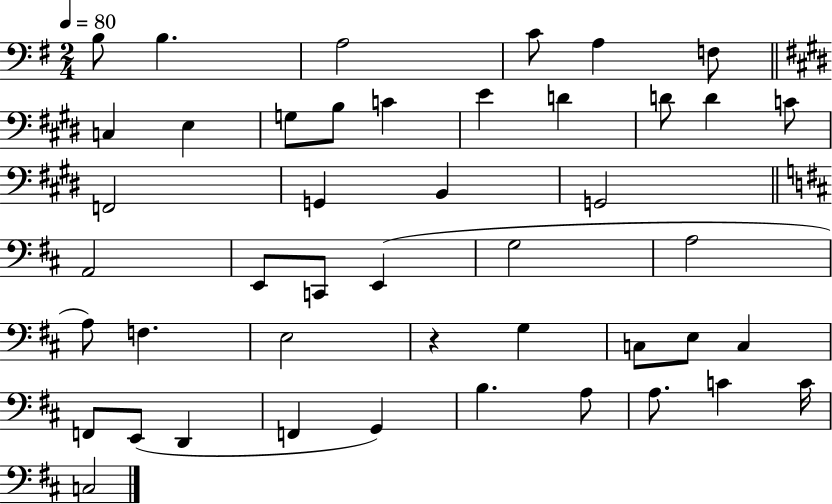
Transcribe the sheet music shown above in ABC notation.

X:1
T:
M:2/4
L:1/8
Q:1/4=80
K:G clef=bass
B, B,3 | A,4 | C A,2 =F, ||
K:E clef=bass
=C,2 E,2 | =G, B, =C2 | E2 =D2 | =D =D2 =C |
=F,,4 | =G,,2 B,,2 | =G,,4 ||
K:D clef=bass
A,,4 | E,, =C,, (E,,2 | G,4 | A,4 |
A,) =F,3 | E,4 | z2 G,2 | =C, E, =C,2 |
=F,, (E,, D,,2 | =F,,2 G,,2) | B,3 A, | A,3/2 =C2 =C/2 |
=C,4 |]